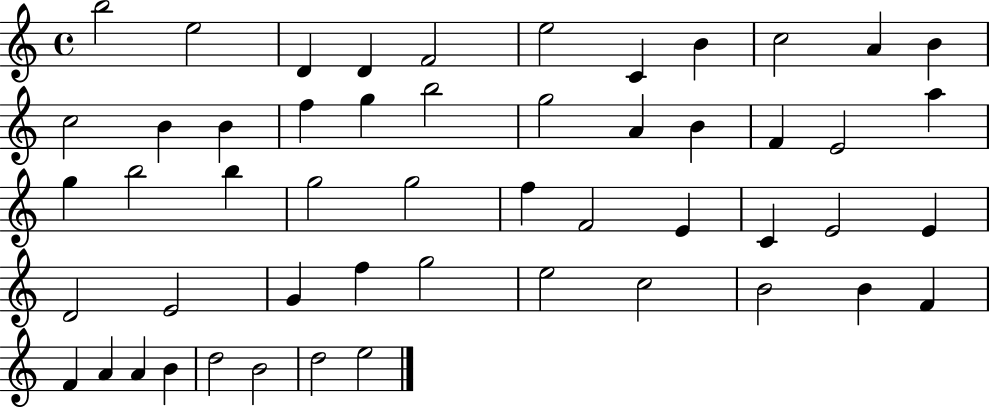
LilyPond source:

{
  \clef treble
  \time 4/4
  \defaultTimeSignature
  \key c \major
  b''2 e''2 | d'4 d'4 f'2 | e''2 c'4 b'4 | c''2 a'4 b'4 | \break c''2 b'4 b'4 | f''4 g''4 b''2 | g''2 a'4 b'4 | f'4 e'2 a''4 | \break g''4 b''2 b''4 | g''2 g''2 | f''4 f'2 e'4 | c'4 e'2 e'4 | \break d'2 e'2 | g'4 f''4 g''2 | e''2 c''2 | b'2 b'4 f'4 | \break f'4 a'4 a'4 b'4 | d''2 b'2 | d''2 e''2 | \bar "|."
}